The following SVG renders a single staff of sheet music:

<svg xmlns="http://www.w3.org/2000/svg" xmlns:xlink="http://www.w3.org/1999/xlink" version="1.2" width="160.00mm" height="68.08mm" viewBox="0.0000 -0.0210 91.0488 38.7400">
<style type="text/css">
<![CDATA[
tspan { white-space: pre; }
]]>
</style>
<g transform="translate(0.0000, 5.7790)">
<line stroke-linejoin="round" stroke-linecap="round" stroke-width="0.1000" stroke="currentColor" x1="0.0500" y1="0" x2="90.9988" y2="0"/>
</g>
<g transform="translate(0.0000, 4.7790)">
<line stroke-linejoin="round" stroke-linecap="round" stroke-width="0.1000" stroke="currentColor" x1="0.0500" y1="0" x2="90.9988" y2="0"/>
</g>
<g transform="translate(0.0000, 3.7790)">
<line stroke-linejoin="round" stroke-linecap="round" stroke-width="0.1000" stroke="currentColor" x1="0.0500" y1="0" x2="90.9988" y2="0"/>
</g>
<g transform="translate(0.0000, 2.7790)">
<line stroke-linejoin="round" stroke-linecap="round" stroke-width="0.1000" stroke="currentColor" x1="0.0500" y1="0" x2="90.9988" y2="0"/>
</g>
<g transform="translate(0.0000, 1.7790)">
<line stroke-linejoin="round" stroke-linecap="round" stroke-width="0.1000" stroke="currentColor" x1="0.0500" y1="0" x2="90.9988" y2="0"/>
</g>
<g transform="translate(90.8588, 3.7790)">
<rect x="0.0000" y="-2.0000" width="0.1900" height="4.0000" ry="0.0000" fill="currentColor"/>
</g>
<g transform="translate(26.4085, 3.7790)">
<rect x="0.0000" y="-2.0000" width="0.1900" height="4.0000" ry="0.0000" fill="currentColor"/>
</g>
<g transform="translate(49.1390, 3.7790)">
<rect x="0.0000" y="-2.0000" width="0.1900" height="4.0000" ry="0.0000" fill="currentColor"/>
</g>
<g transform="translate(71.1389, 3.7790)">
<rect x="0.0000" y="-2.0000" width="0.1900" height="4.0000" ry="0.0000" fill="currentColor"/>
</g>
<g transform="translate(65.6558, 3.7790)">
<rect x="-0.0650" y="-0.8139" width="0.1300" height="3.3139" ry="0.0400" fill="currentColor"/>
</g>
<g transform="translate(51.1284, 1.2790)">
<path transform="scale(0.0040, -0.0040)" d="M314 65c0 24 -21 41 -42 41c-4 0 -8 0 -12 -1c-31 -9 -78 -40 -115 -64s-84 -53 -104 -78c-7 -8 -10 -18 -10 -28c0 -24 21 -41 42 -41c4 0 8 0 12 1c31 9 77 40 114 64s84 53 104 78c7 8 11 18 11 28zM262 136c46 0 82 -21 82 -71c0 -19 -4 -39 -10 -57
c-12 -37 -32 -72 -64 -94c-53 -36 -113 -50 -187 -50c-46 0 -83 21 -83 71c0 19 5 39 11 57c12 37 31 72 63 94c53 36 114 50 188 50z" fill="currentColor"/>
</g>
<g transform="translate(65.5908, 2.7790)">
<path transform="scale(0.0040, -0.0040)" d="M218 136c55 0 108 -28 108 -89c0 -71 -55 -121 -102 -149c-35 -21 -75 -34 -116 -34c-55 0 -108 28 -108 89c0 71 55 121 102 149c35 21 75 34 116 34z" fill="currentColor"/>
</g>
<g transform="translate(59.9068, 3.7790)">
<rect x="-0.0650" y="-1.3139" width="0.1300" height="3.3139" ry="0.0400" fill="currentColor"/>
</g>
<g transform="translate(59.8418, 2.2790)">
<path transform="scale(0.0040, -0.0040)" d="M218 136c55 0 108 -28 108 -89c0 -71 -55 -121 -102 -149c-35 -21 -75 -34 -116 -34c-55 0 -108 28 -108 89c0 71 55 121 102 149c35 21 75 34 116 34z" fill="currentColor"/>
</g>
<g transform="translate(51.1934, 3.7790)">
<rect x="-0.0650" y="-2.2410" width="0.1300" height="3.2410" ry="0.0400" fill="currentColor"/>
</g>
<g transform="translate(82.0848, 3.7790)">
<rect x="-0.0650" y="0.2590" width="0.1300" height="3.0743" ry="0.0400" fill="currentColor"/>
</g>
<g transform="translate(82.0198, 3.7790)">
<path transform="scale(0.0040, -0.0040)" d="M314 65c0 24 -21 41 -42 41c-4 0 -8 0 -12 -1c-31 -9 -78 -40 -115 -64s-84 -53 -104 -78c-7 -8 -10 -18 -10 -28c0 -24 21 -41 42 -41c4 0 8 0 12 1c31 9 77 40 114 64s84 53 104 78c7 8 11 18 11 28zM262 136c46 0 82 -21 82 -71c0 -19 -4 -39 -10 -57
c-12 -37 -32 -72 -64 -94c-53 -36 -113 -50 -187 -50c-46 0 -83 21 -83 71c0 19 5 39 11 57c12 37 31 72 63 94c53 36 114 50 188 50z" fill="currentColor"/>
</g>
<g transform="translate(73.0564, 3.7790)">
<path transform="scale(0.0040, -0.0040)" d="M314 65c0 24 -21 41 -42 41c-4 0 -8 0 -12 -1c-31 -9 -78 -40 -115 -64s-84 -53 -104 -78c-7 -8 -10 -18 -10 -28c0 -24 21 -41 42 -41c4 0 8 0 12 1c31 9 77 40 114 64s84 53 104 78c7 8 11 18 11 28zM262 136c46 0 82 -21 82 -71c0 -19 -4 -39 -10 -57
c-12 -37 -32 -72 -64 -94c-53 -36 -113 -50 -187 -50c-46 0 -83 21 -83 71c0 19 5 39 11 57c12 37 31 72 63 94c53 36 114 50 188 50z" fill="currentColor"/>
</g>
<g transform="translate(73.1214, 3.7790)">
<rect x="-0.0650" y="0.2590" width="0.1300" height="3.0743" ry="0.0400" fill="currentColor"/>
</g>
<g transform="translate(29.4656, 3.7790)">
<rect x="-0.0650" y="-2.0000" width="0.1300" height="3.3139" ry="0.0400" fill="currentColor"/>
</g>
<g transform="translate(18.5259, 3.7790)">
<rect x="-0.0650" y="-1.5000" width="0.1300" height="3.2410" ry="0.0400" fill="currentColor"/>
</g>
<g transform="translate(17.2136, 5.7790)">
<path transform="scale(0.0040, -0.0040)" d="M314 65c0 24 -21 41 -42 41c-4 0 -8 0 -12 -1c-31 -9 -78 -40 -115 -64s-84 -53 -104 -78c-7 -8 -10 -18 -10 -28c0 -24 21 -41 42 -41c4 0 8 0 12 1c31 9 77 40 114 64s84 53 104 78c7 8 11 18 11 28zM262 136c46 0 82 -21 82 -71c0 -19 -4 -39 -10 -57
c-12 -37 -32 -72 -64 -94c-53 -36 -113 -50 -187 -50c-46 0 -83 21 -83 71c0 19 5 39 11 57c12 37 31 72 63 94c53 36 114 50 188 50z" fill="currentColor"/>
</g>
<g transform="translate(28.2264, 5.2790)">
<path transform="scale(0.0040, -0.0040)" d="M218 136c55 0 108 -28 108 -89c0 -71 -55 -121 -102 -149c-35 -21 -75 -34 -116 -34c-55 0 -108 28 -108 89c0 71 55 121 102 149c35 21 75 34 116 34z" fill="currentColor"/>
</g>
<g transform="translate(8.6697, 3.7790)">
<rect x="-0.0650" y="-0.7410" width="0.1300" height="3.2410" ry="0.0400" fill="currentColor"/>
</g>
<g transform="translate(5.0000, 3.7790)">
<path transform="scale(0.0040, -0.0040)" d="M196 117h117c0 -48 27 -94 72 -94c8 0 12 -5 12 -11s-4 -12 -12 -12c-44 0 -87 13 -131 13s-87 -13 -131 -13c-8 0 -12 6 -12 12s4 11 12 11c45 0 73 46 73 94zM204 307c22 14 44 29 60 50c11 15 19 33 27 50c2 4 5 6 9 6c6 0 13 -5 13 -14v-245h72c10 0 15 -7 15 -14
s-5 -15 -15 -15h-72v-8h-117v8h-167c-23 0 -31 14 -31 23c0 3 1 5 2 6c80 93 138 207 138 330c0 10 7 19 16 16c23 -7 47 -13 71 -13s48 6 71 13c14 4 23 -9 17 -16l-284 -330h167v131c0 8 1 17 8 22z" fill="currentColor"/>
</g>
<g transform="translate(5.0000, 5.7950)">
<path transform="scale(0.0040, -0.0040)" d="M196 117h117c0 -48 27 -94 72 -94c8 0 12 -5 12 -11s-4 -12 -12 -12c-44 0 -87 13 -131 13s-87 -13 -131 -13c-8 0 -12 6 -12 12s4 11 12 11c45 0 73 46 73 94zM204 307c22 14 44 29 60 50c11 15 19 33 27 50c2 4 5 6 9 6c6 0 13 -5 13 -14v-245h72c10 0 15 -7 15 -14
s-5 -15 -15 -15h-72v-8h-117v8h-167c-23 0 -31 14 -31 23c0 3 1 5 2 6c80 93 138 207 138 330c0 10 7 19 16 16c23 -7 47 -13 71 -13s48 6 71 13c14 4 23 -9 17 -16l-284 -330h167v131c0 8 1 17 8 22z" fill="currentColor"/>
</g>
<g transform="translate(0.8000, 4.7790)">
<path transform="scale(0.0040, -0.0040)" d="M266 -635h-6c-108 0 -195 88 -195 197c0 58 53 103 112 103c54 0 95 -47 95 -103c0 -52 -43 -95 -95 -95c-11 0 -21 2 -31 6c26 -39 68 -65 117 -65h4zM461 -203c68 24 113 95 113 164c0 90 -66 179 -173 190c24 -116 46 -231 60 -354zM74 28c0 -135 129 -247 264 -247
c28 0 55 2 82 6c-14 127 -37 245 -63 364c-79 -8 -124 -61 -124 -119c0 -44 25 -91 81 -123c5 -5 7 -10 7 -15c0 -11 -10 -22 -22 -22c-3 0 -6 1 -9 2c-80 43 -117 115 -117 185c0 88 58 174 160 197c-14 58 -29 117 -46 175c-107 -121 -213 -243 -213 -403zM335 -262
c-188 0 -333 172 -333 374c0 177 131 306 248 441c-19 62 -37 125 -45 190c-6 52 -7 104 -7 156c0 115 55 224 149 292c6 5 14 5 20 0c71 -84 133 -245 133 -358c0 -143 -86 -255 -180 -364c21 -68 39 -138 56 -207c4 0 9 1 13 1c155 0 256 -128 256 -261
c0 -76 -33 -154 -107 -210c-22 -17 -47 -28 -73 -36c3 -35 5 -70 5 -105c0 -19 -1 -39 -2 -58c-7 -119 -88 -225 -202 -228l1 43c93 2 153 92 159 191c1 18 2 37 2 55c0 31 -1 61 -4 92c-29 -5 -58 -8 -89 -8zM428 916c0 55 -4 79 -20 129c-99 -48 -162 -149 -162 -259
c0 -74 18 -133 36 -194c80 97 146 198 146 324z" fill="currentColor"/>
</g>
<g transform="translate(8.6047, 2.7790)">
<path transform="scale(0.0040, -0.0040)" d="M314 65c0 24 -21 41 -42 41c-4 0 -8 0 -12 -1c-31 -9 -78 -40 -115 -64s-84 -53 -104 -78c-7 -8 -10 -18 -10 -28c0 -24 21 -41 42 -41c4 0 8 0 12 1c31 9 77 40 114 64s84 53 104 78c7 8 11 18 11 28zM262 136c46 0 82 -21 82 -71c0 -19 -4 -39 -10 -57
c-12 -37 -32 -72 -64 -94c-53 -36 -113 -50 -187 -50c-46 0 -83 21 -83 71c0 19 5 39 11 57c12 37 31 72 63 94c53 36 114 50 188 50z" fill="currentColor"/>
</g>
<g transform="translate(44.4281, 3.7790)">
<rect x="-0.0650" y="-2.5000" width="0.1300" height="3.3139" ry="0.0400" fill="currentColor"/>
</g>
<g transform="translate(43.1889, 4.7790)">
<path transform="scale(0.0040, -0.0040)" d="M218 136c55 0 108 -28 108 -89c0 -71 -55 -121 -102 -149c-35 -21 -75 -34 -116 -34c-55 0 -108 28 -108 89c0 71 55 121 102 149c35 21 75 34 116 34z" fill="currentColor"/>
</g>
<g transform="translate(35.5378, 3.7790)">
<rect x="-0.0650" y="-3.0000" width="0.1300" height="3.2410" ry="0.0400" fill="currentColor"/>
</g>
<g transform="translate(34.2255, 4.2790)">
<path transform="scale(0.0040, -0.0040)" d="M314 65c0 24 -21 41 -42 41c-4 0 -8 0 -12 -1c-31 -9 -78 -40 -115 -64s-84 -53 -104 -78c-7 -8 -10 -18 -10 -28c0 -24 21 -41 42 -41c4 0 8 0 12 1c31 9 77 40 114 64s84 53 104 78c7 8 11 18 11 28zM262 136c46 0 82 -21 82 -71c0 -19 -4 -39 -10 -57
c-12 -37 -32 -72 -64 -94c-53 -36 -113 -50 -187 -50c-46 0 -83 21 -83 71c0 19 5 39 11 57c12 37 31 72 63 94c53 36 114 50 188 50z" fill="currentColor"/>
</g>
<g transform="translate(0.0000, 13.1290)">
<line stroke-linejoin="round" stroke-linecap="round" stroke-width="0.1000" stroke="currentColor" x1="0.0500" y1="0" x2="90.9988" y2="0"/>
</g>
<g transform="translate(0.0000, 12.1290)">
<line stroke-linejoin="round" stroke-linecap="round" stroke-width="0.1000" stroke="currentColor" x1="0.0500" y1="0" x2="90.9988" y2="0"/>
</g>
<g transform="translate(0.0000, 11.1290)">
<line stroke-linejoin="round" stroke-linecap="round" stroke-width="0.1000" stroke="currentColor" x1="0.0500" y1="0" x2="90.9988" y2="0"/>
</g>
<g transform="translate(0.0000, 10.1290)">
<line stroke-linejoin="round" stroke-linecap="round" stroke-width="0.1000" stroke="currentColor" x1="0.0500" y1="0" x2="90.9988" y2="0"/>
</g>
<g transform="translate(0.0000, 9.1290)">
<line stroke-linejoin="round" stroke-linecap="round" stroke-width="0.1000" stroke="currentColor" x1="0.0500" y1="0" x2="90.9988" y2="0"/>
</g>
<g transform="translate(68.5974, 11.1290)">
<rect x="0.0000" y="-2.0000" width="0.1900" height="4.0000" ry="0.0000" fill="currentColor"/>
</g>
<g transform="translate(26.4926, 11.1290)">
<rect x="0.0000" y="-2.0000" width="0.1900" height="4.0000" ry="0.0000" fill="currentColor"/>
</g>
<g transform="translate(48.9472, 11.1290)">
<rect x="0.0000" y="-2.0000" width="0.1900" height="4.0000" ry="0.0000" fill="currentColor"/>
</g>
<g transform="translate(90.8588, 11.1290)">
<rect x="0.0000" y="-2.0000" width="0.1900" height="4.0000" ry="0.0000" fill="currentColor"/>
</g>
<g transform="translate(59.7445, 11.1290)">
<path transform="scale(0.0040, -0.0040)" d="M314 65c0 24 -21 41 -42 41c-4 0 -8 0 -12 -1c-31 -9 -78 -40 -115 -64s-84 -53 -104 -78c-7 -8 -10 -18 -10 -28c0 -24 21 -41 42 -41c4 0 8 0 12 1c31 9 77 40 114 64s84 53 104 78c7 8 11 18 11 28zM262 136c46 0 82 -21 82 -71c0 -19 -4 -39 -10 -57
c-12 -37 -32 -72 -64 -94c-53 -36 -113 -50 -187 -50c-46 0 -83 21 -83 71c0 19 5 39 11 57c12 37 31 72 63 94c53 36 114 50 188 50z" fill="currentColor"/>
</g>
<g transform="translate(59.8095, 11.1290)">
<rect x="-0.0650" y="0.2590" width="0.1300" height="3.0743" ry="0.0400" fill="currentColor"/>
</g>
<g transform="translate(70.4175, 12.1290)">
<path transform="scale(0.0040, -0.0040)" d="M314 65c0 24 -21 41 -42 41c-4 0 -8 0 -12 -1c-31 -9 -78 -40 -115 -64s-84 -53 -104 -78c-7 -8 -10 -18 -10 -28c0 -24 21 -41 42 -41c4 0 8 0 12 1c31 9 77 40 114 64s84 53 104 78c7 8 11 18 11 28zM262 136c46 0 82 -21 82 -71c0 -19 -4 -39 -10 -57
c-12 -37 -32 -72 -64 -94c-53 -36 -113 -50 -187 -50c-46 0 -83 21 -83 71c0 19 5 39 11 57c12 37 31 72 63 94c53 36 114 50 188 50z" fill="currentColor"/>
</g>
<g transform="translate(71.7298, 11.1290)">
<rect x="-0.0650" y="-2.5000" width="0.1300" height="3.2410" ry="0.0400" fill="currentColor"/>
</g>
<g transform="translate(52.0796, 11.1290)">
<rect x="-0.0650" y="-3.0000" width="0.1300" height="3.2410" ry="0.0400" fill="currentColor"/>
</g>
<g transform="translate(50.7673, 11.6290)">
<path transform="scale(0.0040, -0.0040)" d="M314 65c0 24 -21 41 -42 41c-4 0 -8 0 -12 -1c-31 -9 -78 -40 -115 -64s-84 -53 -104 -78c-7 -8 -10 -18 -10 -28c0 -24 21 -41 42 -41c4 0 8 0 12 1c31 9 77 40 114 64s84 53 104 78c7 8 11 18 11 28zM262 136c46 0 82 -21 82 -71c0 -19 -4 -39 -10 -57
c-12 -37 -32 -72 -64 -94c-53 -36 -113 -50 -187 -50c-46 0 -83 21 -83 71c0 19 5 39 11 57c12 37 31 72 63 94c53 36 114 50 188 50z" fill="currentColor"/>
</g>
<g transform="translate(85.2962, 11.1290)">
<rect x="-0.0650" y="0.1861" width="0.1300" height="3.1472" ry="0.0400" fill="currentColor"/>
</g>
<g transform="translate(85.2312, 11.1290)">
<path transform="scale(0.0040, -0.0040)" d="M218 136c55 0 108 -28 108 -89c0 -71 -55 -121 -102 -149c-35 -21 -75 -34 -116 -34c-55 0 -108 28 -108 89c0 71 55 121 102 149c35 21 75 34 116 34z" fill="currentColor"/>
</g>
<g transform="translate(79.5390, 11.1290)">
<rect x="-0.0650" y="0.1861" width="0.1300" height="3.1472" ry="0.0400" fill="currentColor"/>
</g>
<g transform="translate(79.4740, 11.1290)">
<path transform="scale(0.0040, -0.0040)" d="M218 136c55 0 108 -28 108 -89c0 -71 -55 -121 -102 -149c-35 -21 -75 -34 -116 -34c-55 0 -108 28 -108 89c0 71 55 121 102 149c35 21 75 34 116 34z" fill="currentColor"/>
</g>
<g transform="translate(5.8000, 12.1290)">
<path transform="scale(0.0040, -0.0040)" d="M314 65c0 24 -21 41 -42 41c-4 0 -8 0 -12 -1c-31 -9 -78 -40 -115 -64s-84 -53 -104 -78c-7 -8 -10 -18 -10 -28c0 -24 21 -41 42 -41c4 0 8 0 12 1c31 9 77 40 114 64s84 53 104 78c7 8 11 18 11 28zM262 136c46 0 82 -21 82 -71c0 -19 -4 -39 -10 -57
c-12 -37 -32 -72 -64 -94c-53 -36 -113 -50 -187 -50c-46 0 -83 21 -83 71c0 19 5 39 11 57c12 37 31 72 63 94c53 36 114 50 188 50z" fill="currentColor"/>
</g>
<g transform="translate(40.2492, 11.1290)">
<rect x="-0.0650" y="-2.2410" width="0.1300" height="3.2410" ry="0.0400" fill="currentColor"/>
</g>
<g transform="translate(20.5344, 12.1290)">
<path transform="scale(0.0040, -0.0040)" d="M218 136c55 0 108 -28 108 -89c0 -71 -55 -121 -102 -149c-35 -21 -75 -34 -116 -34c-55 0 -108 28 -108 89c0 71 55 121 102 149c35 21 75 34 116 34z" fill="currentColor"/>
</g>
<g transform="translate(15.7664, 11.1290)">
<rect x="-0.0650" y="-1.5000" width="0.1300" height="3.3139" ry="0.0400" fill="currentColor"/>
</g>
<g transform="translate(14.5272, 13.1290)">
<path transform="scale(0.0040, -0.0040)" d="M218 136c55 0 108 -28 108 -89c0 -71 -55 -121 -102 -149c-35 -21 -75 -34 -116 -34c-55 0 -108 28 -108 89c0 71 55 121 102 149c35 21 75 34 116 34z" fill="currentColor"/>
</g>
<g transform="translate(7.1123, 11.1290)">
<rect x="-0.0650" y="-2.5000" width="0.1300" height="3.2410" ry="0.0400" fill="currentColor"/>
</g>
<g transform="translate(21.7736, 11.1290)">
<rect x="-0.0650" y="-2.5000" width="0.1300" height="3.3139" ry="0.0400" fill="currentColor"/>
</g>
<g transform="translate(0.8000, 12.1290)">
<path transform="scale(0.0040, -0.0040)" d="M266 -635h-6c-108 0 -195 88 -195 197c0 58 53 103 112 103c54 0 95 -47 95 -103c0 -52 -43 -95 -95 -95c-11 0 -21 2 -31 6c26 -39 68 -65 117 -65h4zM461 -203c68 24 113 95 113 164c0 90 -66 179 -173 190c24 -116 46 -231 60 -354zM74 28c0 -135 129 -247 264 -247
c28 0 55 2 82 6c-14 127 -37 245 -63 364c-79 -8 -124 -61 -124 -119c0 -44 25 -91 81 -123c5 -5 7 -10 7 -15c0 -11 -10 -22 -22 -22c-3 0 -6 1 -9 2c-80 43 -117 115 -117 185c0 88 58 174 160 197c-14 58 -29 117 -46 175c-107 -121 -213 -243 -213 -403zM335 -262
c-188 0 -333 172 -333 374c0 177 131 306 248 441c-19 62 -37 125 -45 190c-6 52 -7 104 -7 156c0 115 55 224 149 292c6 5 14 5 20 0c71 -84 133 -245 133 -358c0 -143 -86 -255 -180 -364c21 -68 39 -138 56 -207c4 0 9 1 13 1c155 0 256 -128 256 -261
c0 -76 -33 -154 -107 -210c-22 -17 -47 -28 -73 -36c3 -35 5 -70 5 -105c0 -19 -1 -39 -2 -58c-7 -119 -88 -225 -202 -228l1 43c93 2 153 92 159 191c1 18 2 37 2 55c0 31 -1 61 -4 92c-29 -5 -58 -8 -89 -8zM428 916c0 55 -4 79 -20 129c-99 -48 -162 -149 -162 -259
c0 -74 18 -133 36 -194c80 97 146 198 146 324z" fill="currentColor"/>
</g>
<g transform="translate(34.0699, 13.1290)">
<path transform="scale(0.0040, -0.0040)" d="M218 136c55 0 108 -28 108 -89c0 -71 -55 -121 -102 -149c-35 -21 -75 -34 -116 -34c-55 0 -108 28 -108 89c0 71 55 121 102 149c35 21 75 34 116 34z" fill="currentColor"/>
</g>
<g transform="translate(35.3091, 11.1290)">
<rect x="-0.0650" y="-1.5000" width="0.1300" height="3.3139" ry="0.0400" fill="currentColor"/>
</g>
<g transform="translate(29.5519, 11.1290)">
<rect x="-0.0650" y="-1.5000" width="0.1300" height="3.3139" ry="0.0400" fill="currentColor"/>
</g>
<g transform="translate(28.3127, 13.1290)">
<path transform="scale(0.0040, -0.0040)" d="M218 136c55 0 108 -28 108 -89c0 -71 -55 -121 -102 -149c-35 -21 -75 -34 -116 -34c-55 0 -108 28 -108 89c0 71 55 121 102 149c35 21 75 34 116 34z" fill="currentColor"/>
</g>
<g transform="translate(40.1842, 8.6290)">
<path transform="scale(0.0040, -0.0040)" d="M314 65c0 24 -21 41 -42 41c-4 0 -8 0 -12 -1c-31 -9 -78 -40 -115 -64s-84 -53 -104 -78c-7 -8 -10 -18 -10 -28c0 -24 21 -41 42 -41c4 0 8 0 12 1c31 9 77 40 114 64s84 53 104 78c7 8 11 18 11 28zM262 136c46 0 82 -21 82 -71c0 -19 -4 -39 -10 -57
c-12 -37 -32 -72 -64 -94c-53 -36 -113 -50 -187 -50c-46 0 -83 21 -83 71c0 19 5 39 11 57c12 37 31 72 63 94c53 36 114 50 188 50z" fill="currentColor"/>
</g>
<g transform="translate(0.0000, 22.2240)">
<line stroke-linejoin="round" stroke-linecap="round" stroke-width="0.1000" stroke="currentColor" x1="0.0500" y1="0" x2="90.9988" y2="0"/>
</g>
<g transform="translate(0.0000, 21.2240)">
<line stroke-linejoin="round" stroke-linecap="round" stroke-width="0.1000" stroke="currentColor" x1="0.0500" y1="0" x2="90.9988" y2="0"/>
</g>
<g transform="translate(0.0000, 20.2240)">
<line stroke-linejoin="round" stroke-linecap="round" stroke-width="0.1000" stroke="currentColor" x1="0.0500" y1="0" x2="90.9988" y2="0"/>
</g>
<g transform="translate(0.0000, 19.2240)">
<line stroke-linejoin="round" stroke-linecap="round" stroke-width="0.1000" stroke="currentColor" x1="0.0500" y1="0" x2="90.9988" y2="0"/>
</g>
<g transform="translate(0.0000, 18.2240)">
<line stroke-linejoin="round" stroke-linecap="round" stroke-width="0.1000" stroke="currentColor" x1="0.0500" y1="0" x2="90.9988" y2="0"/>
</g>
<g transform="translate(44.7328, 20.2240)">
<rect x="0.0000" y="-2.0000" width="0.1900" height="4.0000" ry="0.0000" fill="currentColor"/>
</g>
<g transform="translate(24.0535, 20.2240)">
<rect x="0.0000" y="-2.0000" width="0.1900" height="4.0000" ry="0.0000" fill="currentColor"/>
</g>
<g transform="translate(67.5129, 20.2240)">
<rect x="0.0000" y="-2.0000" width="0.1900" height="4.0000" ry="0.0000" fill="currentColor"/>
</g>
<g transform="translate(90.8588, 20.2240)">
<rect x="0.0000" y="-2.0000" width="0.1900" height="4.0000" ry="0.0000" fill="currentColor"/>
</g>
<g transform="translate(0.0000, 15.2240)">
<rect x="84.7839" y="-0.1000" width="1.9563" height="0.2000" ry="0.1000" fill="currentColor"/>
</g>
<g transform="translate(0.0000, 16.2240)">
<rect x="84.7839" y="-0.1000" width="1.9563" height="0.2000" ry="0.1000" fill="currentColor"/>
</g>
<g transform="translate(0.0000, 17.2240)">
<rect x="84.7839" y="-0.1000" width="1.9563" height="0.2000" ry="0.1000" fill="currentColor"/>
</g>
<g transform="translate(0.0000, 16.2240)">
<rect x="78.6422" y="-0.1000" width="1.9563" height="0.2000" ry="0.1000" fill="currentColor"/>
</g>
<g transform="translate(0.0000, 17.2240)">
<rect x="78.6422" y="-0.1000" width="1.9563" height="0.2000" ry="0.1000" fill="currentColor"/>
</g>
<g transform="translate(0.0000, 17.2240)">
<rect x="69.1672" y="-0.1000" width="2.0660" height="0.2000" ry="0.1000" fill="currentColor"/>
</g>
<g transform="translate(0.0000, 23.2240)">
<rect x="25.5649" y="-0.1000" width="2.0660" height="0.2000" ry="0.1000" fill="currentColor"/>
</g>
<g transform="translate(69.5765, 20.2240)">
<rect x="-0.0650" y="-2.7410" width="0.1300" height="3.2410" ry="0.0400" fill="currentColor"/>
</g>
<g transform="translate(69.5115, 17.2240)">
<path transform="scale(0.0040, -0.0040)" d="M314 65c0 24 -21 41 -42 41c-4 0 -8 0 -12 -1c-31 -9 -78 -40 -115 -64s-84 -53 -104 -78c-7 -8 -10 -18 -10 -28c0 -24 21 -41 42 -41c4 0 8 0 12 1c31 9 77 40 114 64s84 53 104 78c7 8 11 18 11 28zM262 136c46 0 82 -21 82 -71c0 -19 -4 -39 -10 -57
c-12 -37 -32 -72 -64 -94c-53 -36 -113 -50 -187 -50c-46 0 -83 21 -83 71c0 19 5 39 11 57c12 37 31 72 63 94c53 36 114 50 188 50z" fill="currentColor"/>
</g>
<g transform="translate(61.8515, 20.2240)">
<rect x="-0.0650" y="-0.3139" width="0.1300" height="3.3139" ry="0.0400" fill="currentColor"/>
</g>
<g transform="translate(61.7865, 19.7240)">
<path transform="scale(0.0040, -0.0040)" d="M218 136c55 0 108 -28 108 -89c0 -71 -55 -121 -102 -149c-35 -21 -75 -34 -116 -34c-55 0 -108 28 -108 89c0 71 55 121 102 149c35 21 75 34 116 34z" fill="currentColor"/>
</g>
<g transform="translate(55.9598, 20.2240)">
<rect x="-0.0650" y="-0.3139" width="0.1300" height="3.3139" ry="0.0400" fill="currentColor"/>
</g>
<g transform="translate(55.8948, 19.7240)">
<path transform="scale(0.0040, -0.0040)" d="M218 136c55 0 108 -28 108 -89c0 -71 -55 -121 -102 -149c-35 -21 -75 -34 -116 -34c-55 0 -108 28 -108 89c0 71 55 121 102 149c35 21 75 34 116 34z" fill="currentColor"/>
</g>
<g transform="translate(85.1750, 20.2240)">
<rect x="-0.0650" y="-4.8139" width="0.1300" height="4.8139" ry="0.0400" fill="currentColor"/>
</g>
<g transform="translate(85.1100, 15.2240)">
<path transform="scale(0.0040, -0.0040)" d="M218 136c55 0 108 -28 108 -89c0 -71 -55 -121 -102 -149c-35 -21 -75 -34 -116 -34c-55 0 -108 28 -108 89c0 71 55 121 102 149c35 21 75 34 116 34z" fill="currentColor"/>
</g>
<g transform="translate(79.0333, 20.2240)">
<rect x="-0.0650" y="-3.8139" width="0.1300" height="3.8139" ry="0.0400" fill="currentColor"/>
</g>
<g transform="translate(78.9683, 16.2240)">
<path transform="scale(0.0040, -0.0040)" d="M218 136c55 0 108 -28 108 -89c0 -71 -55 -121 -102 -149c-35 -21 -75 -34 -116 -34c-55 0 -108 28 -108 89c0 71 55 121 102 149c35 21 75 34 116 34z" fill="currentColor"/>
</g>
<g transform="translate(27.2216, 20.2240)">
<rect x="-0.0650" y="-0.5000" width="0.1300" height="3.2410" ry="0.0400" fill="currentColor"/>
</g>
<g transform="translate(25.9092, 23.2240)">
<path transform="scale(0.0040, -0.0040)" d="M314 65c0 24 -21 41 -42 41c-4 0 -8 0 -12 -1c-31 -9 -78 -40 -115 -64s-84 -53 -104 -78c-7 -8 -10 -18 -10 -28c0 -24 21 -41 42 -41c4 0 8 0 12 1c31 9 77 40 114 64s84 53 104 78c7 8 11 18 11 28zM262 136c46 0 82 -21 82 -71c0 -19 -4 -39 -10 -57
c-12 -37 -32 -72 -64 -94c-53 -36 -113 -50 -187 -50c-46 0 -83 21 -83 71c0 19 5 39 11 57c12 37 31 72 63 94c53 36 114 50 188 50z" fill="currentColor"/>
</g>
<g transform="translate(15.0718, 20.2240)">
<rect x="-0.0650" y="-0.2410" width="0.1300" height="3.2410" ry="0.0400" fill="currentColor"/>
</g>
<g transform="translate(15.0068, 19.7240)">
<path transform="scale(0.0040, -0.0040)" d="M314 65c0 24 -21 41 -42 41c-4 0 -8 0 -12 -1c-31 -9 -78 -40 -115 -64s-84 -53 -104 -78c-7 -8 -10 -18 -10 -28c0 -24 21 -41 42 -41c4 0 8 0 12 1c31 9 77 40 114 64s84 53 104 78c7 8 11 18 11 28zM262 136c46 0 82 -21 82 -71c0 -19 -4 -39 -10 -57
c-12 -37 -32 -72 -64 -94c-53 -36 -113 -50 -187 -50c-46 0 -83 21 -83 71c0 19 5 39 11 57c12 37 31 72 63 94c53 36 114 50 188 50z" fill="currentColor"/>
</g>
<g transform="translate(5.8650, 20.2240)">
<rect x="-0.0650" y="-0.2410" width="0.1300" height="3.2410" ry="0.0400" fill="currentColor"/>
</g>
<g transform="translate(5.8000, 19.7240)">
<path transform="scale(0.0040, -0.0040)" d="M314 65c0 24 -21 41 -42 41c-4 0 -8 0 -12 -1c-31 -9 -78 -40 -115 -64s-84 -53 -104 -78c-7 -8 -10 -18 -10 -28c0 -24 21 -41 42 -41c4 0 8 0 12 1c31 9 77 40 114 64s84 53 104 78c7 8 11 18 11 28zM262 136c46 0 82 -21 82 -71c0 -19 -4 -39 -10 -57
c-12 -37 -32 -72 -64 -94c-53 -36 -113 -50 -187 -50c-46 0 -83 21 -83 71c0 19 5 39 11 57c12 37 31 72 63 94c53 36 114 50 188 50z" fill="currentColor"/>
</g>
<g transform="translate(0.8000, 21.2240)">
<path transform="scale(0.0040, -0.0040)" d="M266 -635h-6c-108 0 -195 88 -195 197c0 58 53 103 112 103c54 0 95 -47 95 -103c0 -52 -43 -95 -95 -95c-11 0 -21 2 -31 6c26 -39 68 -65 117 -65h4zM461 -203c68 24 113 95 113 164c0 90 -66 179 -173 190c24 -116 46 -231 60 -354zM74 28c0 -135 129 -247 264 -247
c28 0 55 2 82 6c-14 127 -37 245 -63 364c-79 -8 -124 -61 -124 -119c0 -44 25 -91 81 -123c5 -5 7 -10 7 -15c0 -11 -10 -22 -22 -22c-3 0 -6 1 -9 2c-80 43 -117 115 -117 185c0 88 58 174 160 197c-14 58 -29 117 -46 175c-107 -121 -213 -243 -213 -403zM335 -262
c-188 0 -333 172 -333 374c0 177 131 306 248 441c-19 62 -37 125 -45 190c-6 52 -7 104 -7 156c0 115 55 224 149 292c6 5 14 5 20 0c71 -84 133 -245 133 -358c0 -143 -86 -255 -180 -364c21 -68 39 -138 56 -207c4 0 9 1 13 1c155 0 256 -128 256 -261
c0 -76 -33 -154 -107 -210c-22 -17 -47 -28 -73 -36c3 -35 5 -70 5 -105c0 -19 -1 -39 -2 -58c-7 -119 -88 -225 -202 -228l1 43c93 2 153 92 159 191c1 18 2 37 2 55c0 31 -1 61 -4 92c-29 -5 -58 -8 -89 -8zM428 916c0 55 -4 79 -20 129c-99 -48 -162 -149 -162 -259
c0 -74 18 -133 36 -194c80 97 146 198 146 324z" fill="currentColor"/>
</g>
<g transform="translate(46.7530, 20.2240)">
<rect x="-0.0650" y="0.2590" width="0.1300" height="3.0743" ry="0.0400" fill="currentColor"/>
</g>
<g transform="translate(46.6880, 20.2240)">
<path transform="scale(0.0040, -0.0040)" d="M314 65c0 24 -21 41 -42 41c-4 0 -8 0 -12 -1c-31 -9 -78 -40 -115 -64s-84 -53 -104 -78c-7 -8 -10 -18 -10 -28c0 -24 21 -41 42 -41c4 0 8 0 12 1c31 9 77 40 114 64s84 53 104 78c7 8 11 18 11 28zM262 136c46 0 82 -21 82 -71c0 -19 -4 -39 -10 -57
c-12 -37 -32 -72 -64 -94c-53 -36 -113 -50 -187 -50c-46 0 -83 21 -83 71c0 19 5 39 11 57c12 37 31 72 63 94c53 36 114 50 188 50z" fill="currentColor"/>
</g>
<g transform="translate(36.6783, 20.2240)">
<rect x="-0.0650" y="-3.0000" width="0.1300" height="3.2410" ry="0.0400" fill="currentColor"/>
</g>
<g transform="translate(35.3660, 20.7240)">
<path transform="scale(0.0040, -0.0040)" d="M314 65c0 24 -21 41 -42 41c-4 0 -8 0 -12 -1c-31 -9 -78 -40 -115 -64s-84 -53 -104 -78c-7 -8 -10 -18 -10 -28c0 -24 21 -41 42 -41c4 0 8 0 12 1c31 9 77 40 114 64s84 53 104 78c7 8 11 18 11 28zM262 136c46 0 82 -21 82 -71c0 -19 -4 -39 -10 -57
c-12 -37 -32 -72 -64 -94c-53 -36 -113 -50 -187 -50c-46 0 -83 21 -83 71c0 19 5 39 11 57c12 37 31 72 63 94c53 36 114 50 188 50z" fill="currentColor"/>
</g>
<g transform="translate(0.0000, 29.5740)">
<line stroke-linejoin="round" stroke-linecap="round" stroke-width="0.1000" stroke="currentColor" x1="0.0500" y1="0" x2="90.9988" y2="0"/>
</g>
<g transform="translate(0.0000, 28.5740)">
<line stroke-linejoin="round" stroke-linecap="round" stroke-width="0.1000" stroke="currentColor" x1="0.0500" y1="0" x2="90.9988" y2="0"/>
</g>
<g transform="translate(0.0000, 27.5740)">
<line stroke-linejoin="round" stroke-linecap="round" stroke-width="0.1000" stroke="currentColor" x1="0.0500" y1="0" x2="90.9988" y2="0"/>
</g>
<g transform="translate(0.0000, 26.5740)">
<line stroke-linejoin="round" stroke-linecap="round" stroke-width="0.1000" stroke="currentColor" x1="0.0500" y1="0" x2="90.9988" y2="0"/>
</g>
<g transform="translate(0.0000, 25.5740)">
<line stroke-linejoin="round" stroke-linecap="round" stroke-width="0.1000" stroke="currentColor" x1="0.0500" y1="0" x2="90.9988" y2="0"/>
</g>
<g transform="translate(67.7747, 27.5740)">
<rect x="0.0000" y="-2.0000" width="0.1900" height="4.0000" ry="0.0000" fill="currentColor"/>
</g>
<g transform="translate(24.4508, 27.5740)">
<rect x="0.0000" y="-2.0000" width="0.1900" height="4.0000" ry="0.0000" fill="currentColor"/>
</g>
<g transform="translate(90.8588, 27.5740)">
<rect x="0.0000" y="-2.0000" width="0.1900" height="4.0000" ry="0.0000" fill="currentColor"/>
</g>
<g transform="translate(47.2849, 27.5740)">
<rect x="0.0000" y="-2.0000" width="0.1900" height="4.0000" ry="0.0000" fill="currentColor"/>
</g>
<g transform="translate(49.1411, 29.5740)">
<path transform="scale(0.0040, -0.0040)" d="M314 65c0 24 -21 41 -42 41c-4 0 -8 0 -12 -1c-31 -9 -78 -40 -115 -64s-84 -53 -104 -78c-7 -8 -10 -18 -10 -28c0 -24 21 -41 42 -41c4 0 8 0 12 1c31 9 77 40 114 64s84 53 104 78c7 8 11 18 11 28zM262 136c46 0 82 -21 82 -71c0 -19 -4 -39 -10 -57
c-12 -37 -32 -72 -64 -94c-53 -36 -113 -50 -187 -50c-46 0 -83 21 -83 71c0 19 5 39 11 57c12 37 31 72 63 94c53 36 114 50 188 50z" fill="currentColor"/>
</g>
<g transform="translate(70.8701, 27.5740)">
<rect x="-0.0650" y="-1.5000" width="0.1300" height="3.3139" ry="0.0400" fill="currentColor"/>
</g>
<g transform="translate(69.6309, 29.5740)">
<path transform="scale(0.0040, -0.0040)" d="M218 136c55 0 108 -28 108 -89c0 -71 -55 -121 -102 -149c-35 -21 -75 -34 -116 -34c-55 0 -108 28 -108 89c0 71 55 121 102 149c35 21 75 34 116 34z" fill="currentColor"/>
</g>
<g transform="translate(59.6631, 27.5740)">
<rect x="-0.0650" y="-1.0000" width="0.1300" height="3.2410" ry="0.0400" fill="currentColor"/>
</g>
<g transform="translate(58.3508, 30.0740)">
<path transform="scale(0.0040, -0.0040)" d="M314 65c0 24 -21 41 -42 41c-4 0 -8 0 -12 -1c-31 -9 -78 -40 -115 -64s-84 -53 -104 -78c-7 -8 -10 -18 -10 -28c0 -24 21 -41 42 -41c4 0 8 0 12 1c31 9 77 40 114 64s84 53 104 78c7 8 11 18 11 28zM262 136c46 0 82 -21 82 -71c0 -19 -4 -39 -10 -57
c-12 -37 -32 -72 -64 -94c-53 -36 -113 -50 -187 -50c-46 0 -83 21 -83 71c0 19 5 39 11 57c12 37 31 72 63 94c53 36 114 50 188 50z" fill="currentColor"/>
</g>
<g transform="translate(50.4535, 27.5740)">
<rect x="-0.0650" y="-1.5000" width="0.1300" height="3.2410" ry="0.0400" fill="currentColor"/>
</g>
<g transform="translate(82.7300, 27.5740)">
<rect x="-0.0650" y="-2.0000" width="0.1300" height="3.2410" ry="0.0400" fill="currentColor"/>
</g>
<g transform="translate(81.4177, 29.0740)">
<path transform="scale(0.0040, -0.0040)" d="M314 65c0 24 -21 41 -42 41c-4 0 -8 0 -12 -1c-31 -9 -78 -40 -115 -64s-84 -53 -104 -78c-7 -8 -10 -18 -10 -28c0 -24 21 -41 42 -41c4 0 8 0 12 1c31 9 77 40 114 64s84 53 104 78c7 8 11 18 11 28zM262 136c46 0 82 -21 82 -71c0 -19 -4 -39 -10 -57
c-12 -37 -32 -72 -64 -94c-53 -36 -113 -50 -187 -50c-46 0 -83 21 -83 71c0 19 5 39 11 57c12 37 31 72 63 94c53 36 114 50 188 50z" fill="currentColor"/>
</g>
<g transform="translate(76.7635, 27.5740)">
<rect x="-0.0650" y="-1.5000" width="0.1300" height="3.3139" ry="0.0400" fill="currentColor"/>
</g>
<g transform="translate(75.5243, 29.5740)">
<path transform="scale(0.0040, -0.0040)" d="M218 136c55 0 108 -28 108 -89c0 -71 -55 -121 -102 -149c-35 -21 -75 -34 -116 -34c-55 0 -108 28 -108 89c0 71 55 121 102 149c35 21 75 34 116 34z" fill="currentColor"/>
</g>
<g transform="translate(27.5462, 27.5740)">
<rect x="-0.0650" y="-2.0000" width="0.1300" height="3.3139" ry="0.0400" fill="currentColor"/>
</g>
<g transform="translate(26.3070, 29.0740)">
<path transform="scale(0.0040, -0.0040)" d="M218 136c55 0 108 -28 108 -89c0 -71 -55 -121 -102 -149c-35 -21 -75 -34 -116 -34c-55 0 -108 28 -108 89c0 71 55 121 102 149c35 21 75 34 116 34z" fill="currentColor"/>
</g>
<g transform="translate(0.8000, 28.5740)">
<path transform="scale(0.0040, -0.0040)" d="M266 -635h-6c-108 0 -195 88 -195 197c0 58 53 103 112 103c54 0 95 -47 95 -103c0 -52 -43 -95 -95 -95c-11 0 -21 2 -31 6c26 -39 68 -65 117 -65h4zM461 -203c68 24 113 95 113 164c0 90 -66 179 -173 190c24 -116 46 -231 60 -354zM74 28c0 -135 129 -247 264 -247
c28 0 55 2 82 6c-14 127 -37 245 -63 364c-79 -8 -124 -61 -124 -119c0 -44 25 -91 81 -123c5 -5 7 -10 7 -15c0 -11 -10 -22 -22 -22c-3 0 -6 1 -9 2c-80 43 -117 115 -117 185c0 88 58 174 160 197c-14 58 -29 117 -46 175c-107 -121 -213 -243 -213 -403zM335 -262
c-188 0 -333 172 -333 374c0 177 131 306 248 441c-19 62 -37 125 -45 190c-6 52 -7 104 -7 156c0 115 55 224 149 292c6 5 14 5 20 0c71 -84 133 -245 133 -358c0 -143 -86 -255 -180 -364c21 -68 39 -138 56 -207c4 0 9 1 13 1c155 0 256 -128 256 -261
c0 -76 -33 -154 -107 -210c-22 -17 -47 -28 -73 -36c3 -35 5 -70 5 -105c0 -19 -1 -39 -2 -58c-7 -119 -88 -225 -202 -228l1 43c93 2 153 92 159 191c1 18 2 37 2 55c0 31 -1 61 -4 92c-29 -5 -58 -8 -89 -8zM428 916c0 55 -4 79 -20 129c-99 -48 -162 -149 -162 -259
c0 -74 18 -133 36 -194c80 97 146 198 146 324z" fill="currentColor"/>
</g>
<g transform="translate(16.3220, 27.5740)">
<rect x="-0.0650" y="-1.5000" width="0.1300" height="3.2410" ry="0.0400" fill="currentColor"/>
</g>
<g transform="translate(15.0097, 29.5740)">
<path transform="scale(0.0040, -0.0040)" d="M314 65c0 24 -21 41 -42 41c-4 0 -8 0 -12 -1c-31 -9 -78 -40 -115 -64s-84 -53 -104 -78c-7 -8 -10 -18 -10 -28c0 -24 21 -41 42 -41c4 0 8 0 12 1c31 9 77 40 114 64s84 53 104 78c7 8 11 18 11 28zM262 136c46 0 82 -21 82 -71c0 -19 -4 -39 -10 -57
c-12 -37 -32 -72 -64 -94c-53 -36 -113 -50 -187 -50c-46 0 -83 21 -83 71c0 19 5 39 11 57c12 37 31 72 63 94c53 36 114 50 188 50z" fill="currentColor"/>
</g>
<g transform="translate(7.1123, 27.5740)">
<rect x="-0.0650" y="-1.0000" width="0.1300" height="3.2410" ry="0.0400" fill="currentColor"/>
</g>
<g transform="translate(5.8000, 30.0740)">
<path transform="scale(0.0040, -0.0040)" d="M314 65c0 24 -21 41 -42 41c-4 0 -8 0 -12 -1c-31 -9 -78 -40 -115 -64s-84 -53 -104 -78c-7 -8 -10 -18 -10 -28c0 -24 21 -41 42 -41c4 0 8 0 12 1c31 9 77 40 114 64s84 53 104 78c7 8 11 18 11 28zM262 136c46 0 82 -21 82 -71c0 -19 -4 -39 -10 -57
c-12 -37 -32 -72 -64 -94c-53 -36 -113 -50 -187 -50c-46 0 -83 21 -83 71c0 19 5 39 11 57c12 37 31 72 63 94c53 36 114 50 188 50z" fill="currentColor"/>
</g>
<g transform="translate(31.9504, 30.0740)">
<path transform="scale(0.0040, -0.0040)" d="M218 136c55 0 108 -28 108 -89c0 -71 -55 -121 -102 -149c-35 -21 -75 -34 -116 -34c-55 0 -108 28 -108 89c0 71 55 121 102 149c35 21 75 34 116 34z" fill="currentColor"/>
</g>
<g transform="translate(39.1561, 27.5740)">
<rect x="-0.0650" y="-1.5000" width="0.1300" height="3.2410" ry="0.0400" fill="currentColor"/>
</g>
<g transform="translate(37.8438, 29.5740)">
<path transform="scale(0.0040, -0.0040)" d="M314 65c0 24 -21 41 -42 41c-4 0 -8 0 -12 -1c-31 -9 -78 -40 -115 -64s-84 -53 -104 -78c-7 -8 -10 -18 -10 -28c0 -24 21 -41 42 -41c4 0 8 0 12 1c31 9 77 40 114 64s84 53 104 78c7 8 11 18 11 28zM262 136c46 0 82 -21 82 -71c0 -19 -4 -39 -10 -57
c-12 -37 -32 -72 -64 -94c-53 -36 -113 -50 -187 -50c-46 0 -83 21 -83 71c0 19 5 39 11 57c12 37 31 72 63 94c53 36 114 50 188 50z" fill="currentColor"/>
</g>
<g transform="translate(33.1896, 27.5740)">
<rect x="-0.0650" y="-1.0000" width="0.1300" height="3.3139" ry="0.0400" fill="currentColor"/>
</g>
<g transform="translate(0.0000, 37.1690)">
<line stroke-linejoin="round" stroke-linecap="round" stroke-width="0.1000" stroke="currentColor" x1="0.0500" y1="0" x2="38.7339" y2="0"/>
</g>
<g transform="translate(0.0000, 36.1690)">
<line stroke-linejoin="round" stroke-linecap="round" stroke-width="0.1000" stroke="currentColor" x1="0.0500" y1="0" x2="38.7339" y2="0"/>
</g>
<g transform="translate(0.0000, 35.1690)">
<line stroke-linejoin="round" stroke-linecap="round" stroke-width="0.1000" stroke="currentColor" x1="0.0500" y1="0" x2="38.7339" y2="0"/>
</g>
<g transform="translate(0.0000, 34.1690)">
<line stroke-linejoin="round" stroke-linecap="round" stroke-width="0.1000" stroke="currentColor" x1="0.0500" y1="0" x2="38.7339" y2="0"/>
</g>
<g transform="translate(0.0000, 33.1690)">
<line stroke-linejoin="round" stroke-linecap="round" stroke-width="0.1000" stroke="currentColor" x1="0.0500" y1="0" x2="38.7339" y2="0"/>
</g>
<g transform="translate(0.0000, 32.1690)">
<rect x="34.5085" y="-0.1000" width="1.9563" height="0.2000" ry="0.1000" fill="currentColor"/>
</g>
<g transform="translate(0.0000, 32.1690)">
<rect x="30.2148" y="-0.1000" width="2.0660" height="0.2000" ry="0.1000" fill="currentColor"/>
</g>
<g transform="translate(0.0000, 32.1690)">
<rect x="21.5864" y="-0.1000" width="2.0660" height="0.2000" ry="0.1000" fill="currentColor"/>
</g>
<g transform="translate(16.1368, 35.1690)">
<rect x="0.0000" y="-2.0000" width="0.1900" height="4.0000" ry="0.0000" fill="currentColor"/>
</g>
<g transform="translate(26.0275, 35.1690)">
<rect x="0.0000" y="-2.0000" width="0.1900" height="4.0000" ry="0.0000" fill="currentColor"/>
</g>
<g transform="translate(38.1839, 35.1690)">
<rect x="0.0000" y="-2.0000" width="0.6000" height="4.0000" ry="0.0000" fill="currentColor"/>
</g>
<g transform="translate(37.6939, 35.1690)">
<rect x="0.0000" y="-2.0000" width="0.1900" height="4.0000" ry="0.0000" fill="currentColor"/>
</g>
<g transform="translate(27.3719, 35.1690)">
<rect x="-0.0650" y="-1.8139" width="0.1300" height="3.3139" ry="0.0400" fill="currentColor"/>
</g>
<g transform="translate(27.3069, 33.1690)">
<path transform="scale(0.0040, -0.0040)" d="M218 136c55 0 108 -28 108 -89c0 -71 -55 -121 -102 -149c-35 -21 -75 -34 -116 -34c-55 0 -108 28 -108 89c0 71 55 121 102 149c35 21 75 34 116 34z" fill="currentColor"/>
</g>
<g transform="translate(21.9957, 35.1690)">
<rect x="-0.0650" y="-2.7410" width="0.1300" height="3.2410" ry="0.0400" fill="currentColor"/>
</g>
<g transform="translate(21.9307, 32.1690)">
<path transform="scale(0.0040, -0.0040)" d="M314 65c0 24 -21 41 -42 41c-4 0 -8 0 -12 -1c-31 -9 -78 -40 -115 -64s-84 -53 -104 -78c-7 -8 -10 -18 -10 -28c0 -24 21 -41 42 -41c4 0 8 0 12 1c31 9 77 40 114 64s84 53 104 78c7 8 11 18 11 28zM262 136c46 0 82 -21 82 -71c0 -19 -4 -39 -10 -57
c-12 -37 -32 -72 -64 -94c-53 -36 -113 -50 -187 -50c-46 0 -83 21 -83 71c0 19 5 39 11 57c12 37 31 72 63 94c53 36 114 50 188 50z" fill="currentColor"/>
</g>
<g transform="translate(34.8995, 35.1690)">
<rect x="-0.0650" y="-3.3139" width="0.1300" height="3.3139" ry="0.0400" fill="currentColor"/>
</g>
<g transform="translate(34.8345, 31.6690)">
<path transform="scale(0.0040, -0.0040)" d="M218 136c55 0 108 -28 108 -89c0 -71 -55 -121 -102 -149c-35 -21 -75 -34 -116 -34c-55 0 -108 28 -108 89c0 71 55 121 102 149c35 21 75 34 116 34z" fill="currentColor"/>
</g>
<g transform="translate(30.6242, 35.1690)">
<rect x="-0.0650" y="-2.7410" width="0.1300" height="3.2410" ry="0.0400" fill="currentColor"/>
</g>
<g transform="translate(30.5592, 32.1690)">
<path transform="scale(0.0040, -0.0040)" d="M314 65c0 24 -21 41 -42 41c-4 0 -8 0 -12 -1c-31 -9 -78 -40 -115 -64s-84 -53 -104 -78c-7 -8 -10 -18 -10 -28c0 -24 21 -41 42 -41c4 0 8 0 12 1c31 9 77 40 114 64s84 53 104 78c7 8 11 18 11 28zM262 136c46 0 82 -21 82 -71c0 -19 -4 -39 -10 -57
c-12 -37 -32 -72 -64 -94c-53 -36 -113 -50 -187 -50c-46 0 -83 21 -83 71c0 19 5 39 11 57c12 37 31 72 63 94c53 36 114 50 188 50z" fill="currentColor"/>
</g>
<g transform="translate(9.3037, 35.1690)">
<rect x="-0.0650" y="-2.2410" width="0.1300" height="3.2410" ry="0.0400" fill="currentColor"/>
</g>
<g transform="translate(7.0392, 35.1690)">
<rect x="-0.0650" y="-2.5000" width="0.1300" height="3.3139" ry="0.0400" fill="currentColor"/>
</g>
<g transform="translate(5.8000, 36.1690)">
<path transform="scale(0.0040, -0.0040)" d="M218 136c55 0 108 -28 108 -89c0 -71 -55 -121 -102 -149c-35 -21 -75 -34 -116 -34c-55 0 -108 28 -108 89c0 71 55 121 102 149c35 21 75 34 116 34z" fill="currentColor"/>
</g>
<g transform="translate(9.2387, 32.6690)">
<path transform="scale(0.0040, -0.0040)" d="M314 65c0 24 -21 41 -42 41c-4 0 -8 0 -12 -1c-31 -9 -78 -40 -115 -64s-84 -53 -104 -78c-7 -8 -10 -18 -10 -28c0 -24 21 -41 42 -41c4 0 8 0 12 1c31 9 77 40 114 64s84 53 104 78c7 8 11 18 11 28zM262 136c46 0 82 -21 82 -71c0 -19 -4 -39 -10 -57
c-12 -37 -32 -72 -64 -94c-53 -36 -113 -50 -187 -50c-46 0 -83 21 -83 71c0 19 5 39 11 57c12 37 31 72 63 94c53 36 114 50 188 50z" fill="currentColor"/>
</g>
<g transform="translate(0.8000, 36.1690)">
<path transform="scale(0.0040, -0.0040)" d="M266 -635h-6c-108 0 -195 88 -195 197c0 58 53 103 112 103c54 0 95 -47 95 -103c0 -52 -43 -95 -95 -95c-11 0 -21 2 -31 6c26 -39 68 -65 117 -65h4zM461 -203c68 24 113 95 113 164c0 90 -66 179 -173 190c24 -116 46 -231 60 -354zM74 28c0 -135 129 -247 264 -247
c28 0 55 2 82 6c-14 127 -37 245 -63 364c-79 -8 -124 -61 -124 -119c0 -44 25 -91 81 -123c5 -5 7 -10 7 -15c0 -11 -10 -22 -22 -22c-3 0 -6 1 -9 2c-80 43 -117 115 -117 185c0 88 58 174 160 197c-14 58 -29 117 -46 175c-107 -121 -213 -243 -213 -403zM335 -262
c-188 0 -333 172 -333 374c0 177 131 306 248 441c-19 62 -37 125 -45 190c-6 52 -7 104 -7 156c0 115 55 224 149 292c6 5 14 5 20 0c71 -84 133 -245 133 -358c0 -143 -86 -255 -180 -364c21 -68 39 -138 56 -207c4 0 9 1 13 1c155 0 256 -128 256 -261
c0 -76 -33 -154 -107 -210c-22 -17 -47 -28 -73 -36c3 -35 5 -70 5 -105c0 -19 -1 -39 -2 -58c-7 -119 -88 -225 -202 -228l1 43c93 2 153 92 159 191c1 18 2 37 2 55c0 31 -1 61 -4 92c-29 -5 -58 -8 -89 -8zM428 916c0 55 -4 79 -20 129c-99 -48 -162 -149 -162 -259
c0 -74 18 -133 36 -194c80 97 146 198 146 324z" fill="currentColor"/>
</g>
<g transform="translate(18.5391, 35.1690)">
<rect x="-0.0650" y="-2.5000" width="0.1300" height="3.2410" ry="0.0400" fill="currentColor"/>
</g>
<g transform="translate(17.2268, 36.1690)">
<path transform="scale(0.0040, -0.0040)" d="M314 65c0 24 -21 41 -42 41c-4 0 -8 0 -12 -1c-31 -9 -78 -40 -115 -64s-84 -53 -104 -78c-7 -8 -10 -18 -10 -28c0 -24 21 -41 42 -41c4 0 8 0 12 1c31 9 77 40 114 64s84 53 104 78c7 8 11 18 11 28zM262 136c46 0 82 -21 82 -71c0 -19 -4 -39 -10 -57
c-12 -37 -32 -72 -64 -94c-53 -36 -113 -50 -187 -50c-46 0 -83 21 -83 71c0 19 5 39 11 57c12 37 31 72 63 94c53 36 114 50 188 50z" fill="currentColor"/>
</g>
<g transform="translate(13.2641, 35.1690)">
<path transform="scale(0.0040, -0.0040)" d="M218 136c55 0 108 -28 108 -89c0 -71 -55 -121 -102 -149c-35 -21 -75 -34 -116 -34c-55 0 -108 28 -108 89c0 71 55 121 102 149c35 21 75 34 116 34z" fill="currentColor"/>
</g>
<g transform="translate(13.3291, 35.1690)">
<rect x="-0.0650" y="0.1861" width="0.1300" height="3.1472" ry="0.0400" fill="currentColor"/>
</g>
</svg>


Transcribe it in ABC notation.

X:1
T:
M:4/4
L:1/8
K:C
d4 E4 | F2 A4 G2 | g4 e2 d2 | B4 B4 |
G4 E2 G2 | E2 E2 g4 | A4 B4 | G4 B2 B2 |
c4 c4 | C4 A4 | B4 c2 c2 | a4 c'2 e'2 |
D4 E4 | F2 D2 E4 | E4 D4 | E2 E2 F4 |
G2 g4 B2 | G4 a4 | f2 a4 b2 |]